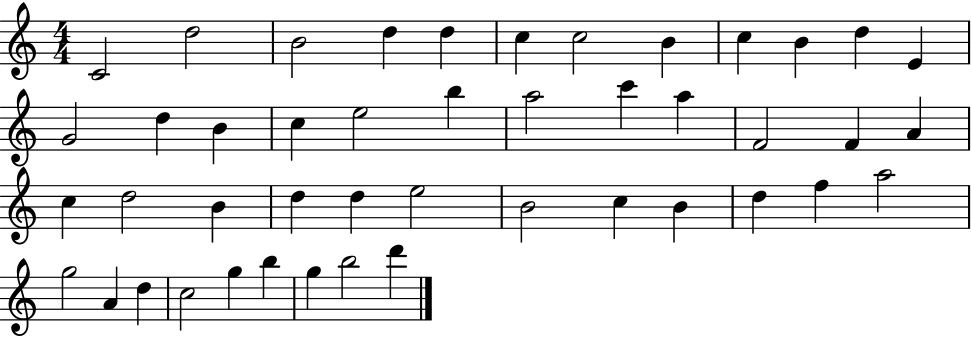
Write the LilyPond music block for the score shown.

{
  \clef treble
  \numericTimeSignature
  \time 4/4
  \key c \major
  c'2 d''2 | b'2 d''4 d''4 | c''4 c''2 b'4 | c''4 b'4 d''4 e'4 | \break g'2 d''4 b'4 | c''4 e''2 b''4 | a''2 c'''4 a''4 | f'2 f'4 a'4 | \break c''4 d''2 b'4 | d''4 d''4 e''2 | b'2 c''4 b'4 | d''4 f''4 a''2 | \break g''2 a'4 d''4 | c''2 g''4 b''4 | g''4 b''2 d'''4 | \bar "|."
}